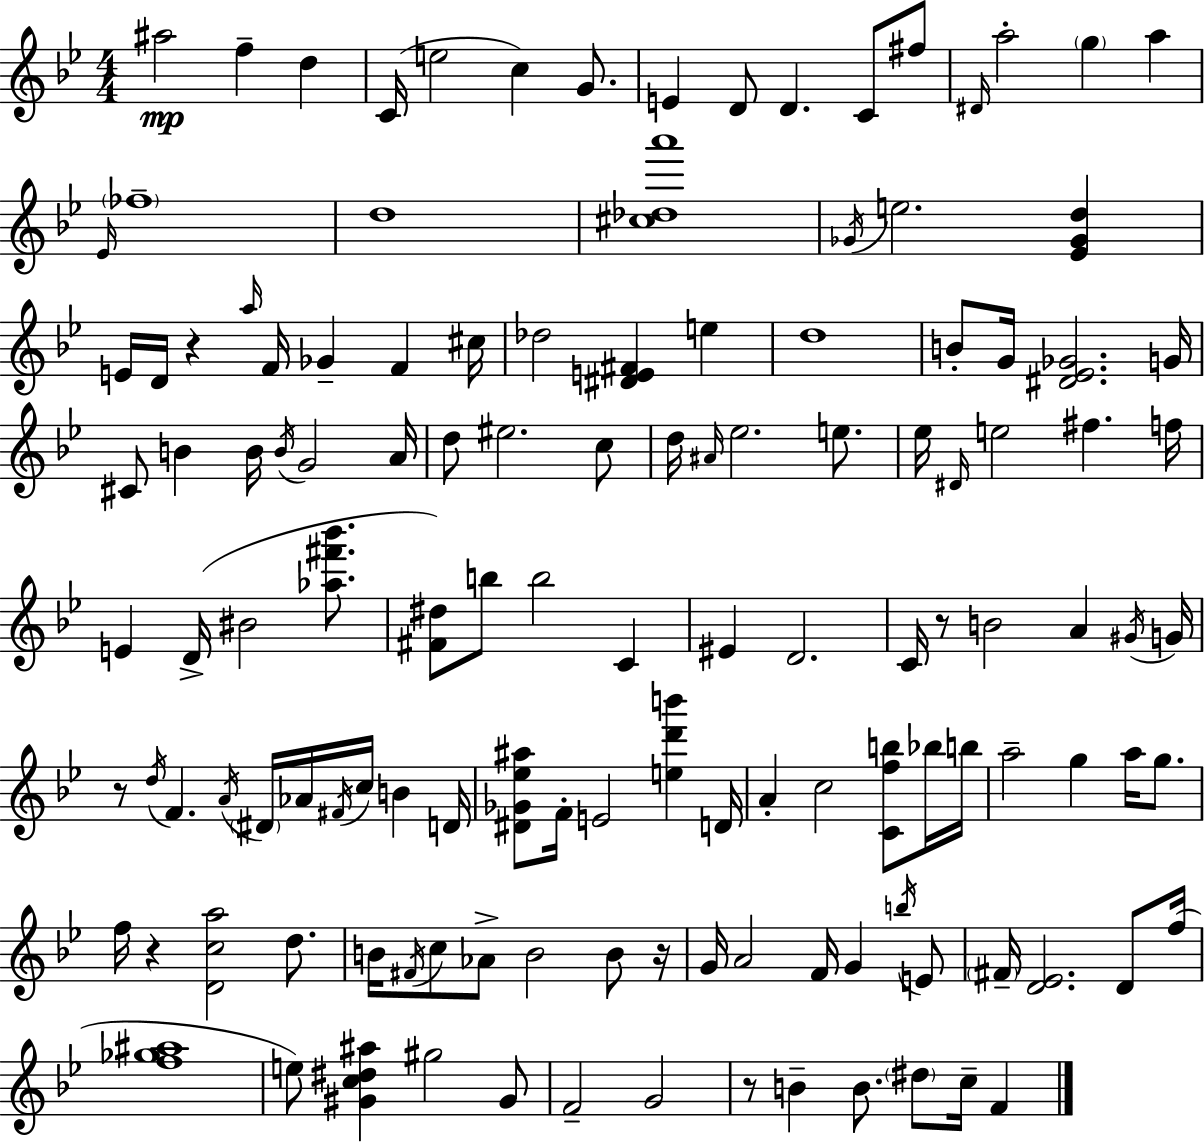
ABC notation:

X:1
T:
M:4/4
L:1/8
K:Gm
!mp!^a4 !tenuto!f2 d2 | (C/2 =e4 c2) G3/2 | =E2 D D3 C ^f | {^D/2} .a4 g2 a2 |
{E/2} !tenuto!_f8 | d8 | [^c_da']8 | {/_G/2} =e6 [_E_Gd]2 |
=E/2 D/2 z2 {a/2} F/2 !tenuto!_G2 F2 ^c/2 | _d4 [^D=E^F]2 =e2 | d8 | .=B G/2 [^DE_G]6 =G/2 |
^C =B2 =B/2 {/=B/2} G4 A/2 | d ^e6 c | d/2 {^A/2} e6 =e3/2 | e/2 {^D/2} =e4 ^f3 =f/2 |
=E2 (!accent!D/2 ^B4 [_a^f'_b']3/2 | [^F^d]) =b =b4 C2 | ^E2 D6 | C/2 z =B4 A2 {/^G/2} =G/2 |
z {/d/2} F3 {/A/2} ^D/2 _A/2 {/^F/2} c/2 =B2 =D/2 | [^D_Ge^a] .F/2 =E4 [=e=d'=b']2 =D/2 | .A2 c4 [Cf=b] _b/2 =b/2 | !tenuto!a4 g2 a/2 g3/2 |
f/2 z2 [Dca]4 d3/2 | =B/2 {/^F/2} c !accent!_A =B4 =B z/2 | G/2 A4 F/2 G2 {/=b/2} =E | !tenuto!^F/2 [DE]6 D (=f/2 |
[f_g^a]8 | =e) [^Gc^d^a]2 ^g4 ^G | !tenuto!F4 G4 | z !tenuto!=B2 =B3/2 ^d !tenuto!c/2 F2 |]